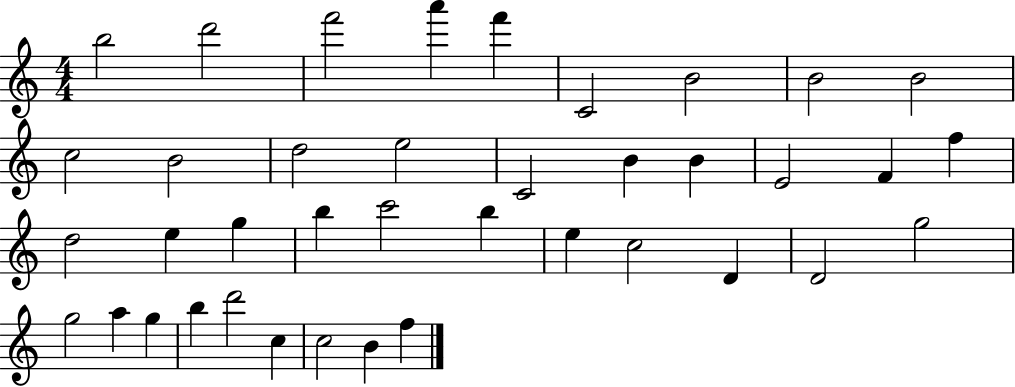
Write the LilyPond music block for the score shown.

{
  \clef treble
  \numericTimeSignature
  \time 4/4
  \key c \major
  b''2 d'''2 | f'''2 a'''4 f'''4 | c'2 b'2 | b'2 b'2 | \break c''2 b'2 | d''2 e''2 | c'2 b'4 b'4 | e'2 f'4 f''4 | \break d''2 e''4 g''4 | b''4 c'''2 b''4 | e''4 c''2 d'4 | d'2 g''2 | \break g''2 a''4 g''4 | b''4 d'''2 c''4 | c''2 b'4 f''4 | \bar "|."
}